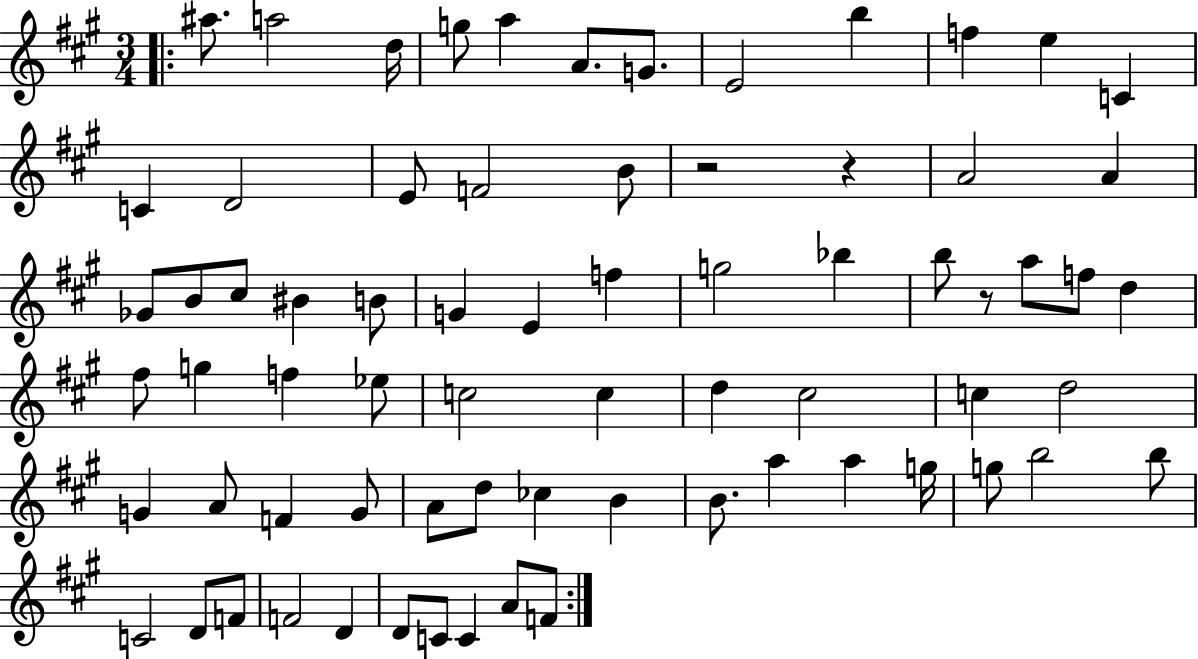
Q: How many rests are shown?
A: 3